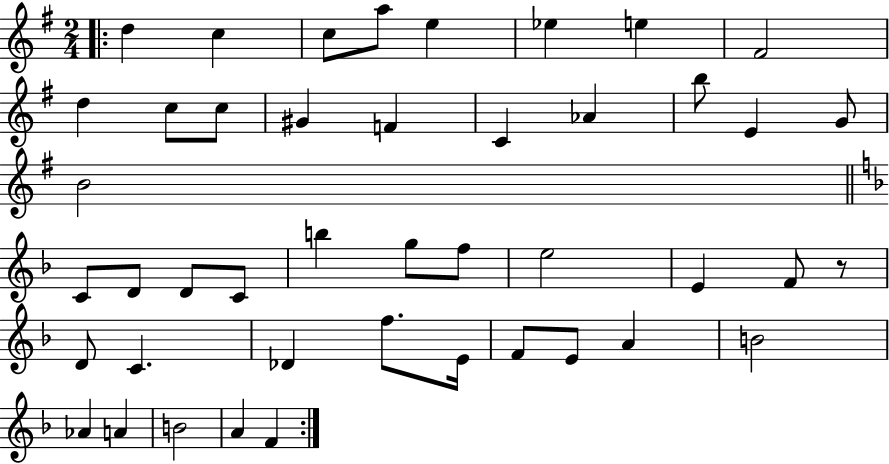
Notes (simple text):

D5/q C5/q C5/e A5/e E5/q Eb5/q E5/q F#4/h D5/q C5/e C5/e G#4/q F4/q C4/q Ab4/q B5/e E4/q G4/e B4/h C4/e D4/e D4/e C4/e B5/q G5/e F5/e E5/h E4/q F4/e R/e D4/e C4/q. Db4/q F5/e. E4/s F4/e E4/e A4/q B4/h Ab4/q A4/q B4/h A4/q F4/q